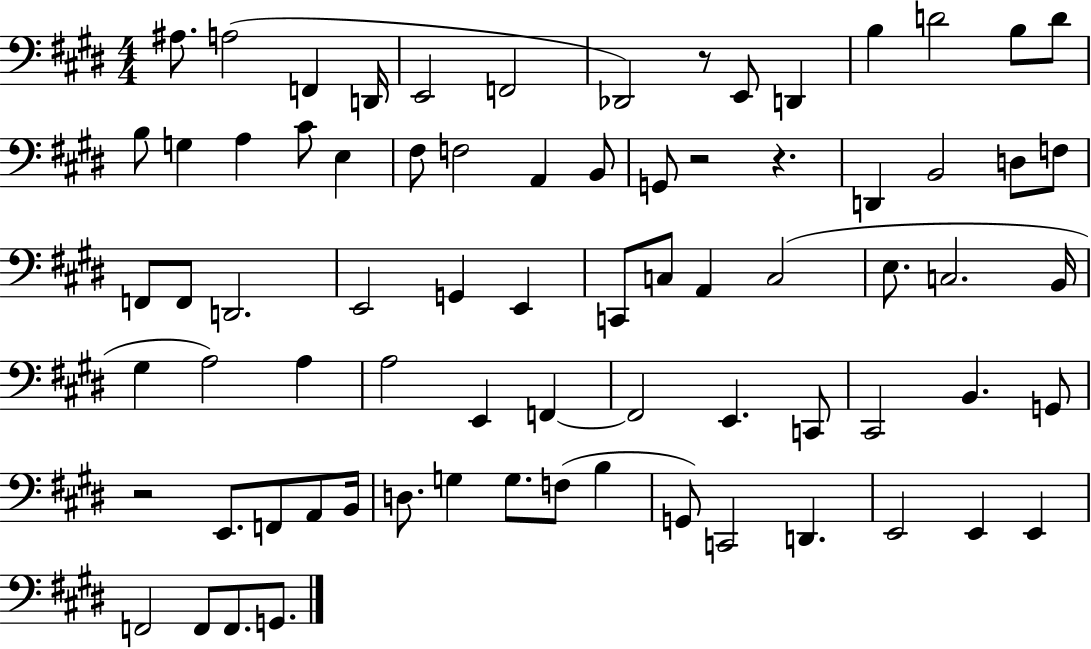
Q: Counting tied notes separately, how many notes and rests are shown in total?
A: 75